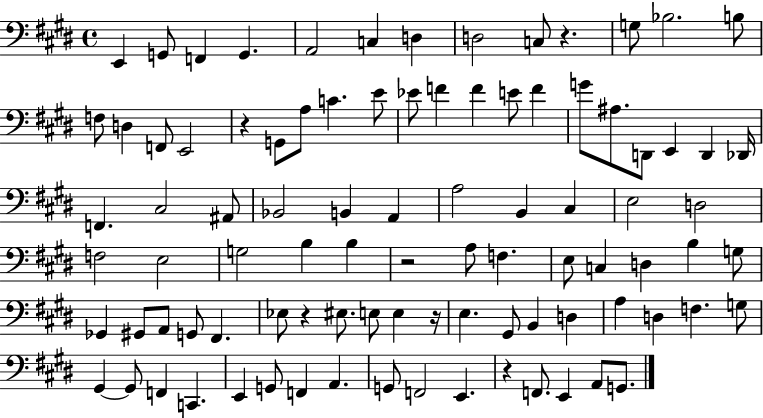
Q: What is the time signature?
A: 4/4